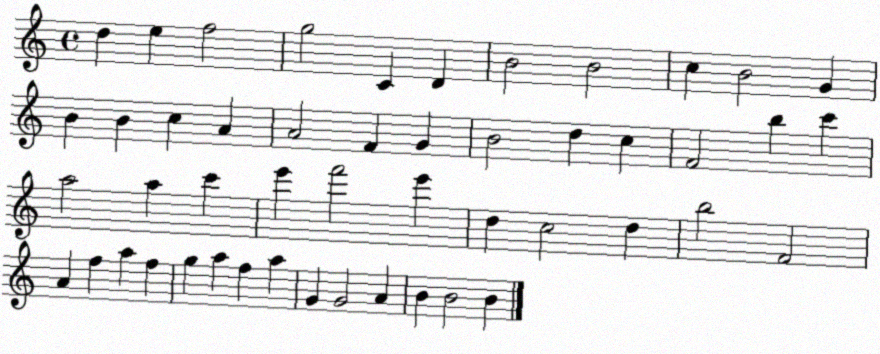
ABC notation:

X:1
T:
M:C
L:1/8
K:C
d2 e2 f4 | g4 C2 D2 | B4 B4 | c2 B4 G2 |
B2 B2 c2 A2 | A4 F2 G2 | B4 d2 c2 | F4 b2 c'2 |
a4 a2 c'2 | e'2 f'4 e'2 | d2 c4 d2 | b4 F4 |
A2 f2 a2 f2 | g2 a2 f2 a2 | G2 G4 A2 | B2 B4 B2 |]